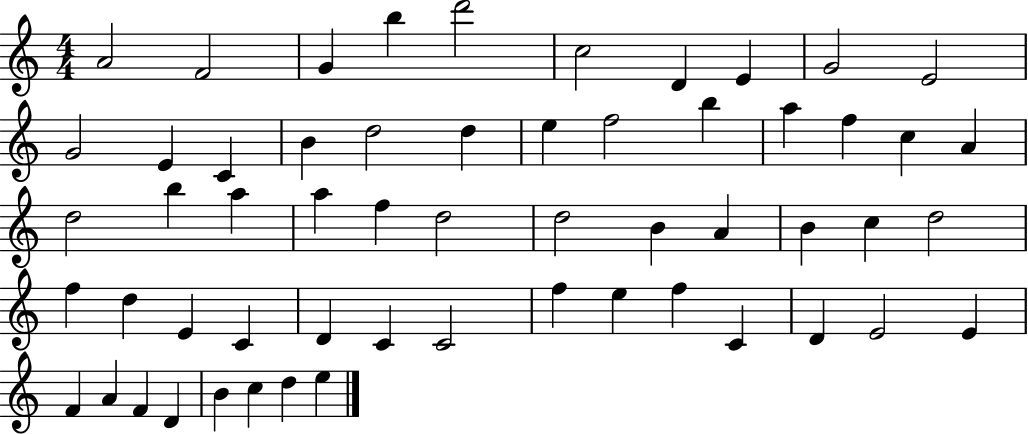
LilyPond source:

{
  \clef treble
  \numericTimeSignature
  \time 4/4
  \key c \major
  a'2 f'2 | g'4 b''4 d'''2 | c''2 d'4 e'4 | g'2 e'2 | \break g'2 e'4 c'4 | b'4 d''2 d''4 | e''4 f''2 b''4 | a''4 f''4 c''4 a'4 | \break d''2 b''4 a''4 | a''4 f''4 d''2 | d''2 b'4 a'4 | b'4 c''4 d''2 | \break f''4 d''4 e'4 c'4 | d'4 c'4 c'2 | f''4 e''4 f''4 c'4 | d'4 e'2 e'4 | \break f'4 a'4 f'4 d'4 | b'4 c''4 d''4 e''4 | \bar "|."
}